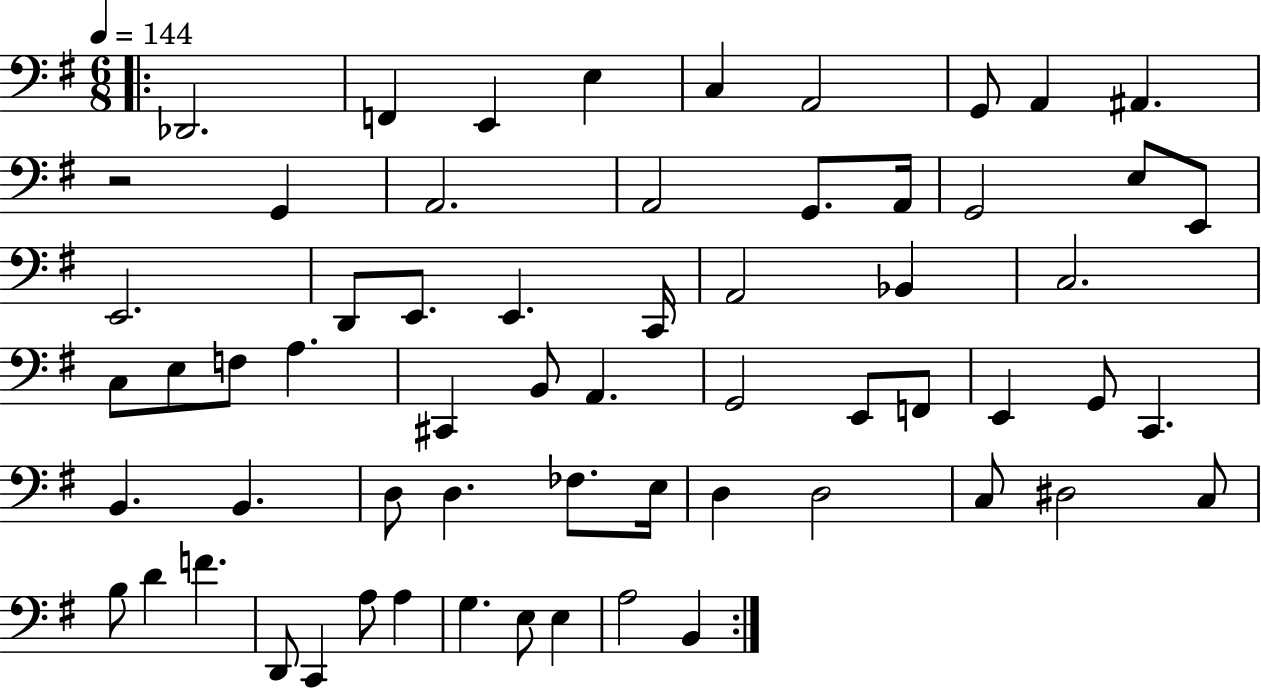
X:1
T:
M:6/8
L:1/8
Q:1/4=144
K:G clef=bass
|: _D,,6 | =F,,2 E,,2 E,2 | C,2 A,,4 | G,, A,,2 ^A,,3 |
z4 G,,2 | A,,6 | A,,4 G,,3/2 A,,/2 | G,,4 E, E,, |
E,,6 | D,, E,,3/2 E,,3 C,,/2 | A,,4 _B,,2 | C,6 |
C, E, =F, A,3 | ^C,,2 B,, A,,3 | G,,4 E,, =F,, | E,,2 G,, C,,3 |
B,,3 B,,3 | D, D,3 _F,3/2 E,/2 | D,2 D,4 | C, ^D,4 C, |
B, D2 =F3 | D,, C,,2 A, A,2 | G,3 E, E,2 | A,4 B,,2 :|